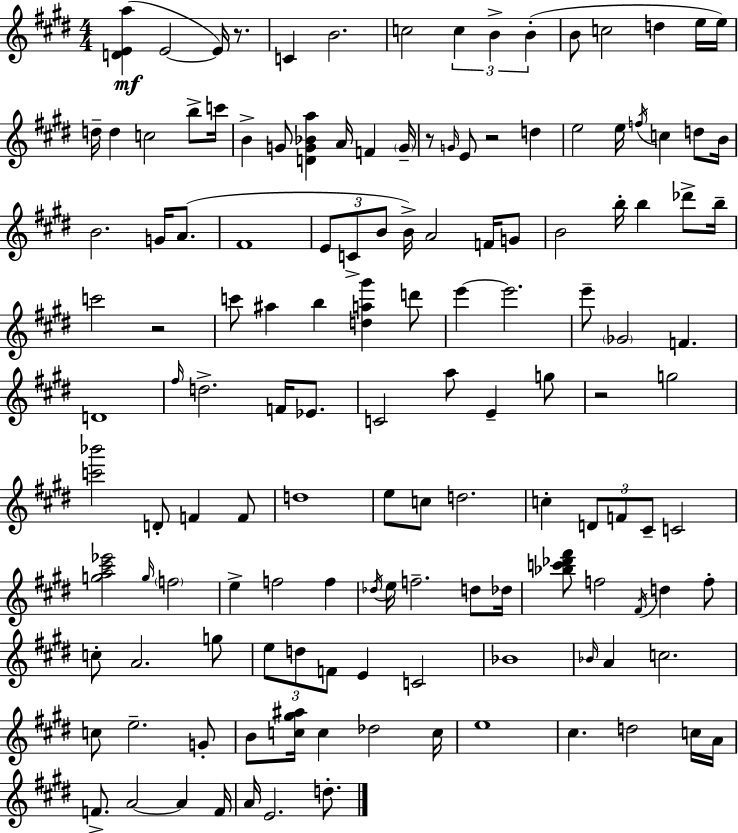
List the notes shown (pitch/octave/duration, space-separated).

[D4,E4,A5]/q E4/h E4/s R/e. C4/q B4/h. C5/h 3(C5/q B4/q B4/q) B4/e C5/h D5/q E5/s E5/s D5/s D5/q C5/h B5/e C6/s B4/q G4/e [D4,G4,Bb4,A5]/q A4/s F4/q G4/s R/e {G4/s} E4/e R/h D5/q E5/h E5/s {F5/s} C5/q D5/e B4/s B4/h. G4/s A4/e. F#4/w 3(E4/e C4/e B4/e) B4/s A4/h F4/s G4/e B4/h B5/s B5/q Db6/e B5/s C6/h R/h C6/e A#5/q B5/q [D5,A5,G#6]/q D6/e E6/q E6/h. E6/e Gb4/h F4/q. D4/w {F#5/s} D5/h. F4/s Eb4/e. C4/h A5/e E4/q G5/e R/h G5/h [C6,Bb6]/h D4/e F4/q F4/e D5/w E5/e C5/e D5/h. C5/q 3(D4/e F4/e C#4/e) C4/h [G5,A5,C#6,Eb6]/h {G5/s} F5/h E5/q F5/h F5/q {Db5/s} E5/s F5/h. D5/e Db5/s [Bb5,C6,Db6,F#6]/e F5/h {F#4/s} D5/q F5/e C5/e A4/h. G5/e 3(E5/e D5/e F4/e) E4/q C4/h Bb4/w {Bb4/s} A4/q C5/h. C5/e E5/h. G4/e B4/e [C5,G#5,A#5]/s C5/q Db5/h C5/s E5/w C#5/q. D5/h C5/s A4/s F4/e. A4/h A4/q F4/s A4/s E4/h. D5/e.